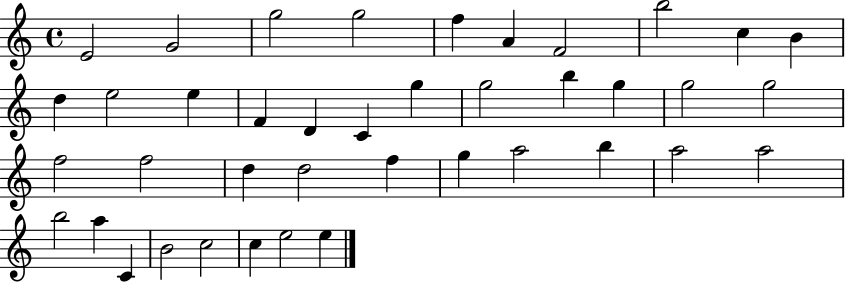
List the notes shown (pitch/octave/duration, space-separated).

E4/h G4/h G5/h G5/h F5/q A4/q F4/h B5/h C5/q B4/q D5/q E5/h E5/q F4/q D4/q C4/q G5/q G5/h B5/q G5/q G5/h G5/h F5/h F5/h D5/q D5/h F5/q G5/q A5/h B5/q A5/h A5/h B5/h A5/q C4/q B4/h C5/h C5/q E5/h E5/q